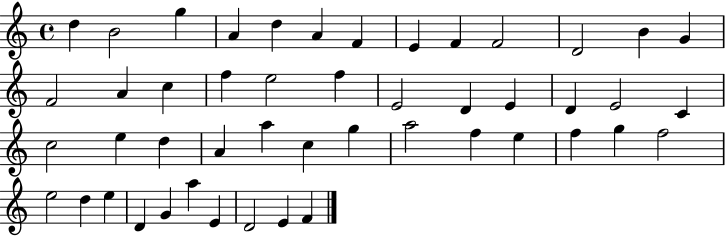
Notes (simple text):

D5/q B4/h G5/q A4/q D5/q A4/q F4/q E4/q F4/q F4/h D4/h B4/q G4/q F4/h A4/q C5/q F5/q E5/h F5/q E4/h D4/q E4/q D4/q E4/h C4/q C5/h E5/q D5/q A4/q A5/q C5/q G5/q A5/h F5/q E5/q F5/q G5/q F5/h E5/h D5/q E5/q D4/q G4/q A5/q E4/q D4/h E4/q F4/q